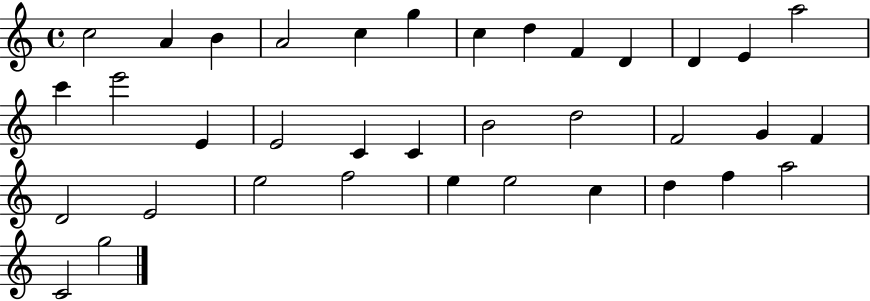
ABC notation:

X:1
T:
M:C
L:1/8
K:C
c4 A2 B2 | A4 c2 g2 | c2 d2 F2 D2 | D2 E2 a4 |
c'2 e'4 E2 | E4 C2 C2 | B4 d4 | F4 G2 F2 |
D4 E4 | e4 f4 | e2 e4 c2 | d2 f2 a4 |
C4 g4 |]